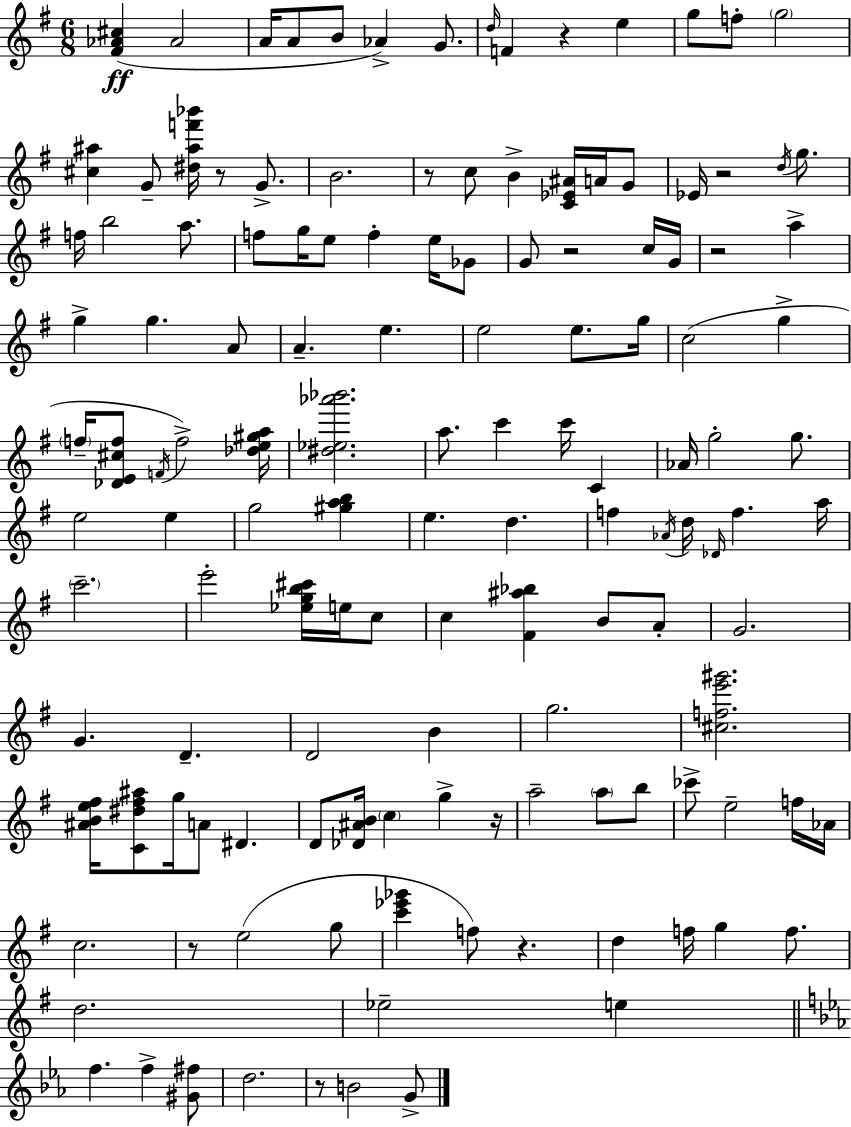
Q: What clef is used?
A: treble